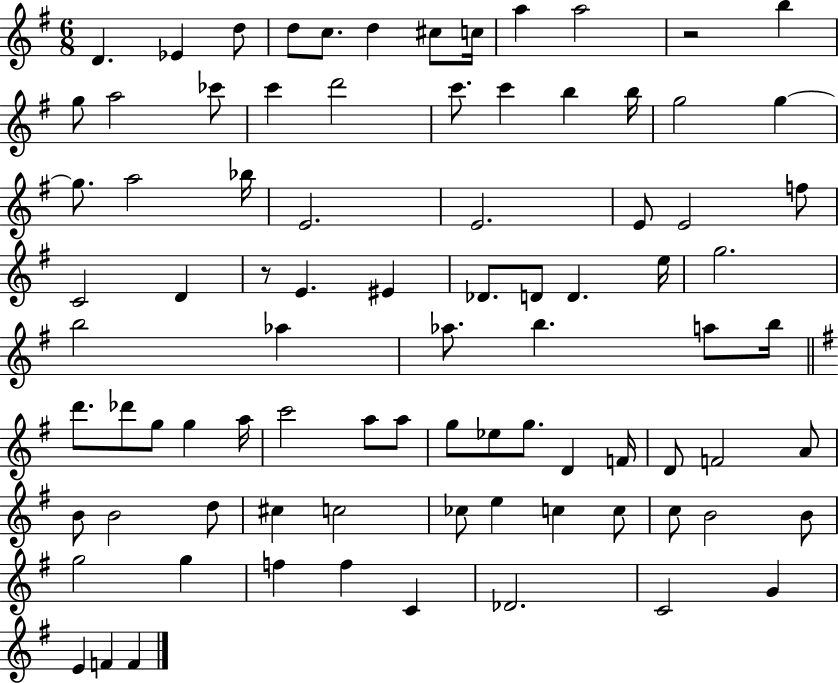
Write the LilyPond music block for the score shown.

{
  \clef treble
  \numericTimeSignature
  \time 6/8
  \key g \major
  d'4. ees'4 d''8 | d''8 c''8. d''4 cis''8 c''16 | a''4 a''2 | r2 b''4 | \break g''8 a''2 ces'''8 | c'''4 d'''2 | c'''8. c'''4 b''4 b''16 | g''2 g''4~ | \break g''8. a''2 bes''16 | e'2. | e'2. | e'8 e'2 f''8 | \break c'2 d'4 | r8 e'4. eis'4 | des'8. d'8 d'4. e''16 | g''2. | \break b''2 aes''4 | aes''8. b''4. a''8 b''16 | \bar "||" \break \key g \major d'''8. des'''8 g''8 g''4 a''16 | c'''2 a''8 a''8 | g''8 ees''8 g''8. d'4 f'16 | d'8 f'2 a'8 | \break b'8 b'2 d''8 | cis''4 c''2 | ces''8 e''4 c''4 c''8 | c''8 b'2 b'8 | \break g''2 g''4 | f''4 f''4 c'4 | des'2. | c'2 g'4 | \break e'4 f'4 f'4 | \bar "|."
}